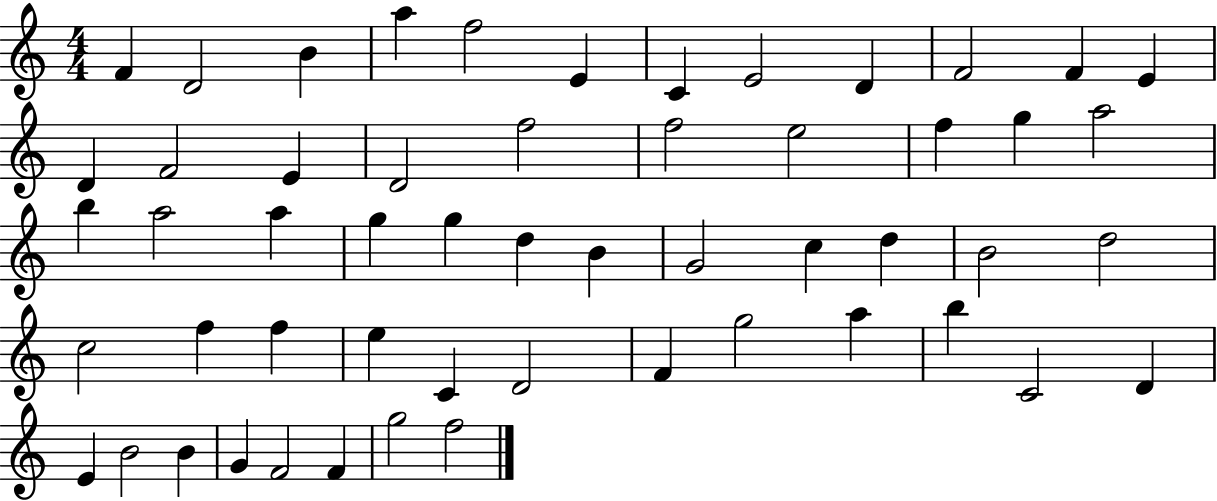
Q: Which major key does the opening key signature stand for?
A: C major